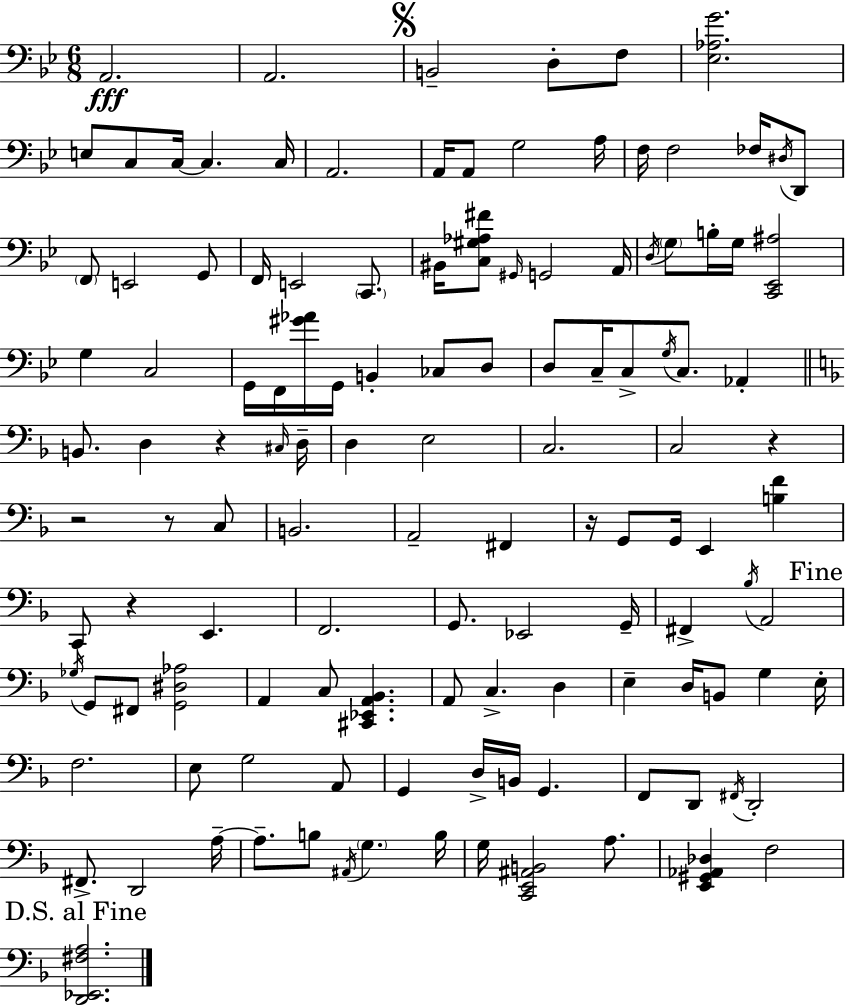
{
  \clef bass
  \numericTimeSignature
  \time 6/8
  \key bes \major
  a,2.\fff | a,2. | \mark \markup { \musicglyph "scripts.segno" } b,2-- d8-. f8 | <ees aes g'>2. | \break e8 c8 c16~ c4. c16 | a,2. | a,16 a,8 g2 a16 | f16 f2 fes16 \acciaccatura { dis16 } d,8 | \break \parenthesize f,8 e,2 g,8 | f,16 e,2 \parenthesize c,8. | bis,16 <c gis aes fis'>8 \grace { gis,16 } g,2 a,16 | \acciaccatura { d16 } \parenthesize g8 b16-. g16 <c, ees, ais>2 | \break g4 c2 | g,16 f,16 <gis' aes'>16 g,16 b,4-. ces8 d8 | d8 c16-- c8-> \acciaccatura { g16 } c8. aes,4-. | \bar "||" \break \key d \minor b,8. d4 r4 \grace { cis16 } d16-- | d4 e2 | c2. | c2 r4 | \break r2 r8 c8 | b,2. | a,2-- fis,4 | r16 g,8 g,16 e,4 <b f'>4 | \break c,8 r4 e,4. | f,2. | g,8. ees,2 g,16-- | fis,4-> \acciaccatura { bes16 } a,2 | \break \once \override Score.RehearsalMark.break-visibility = #begin-of-line-invisible \once \override Score.RehearsalMark.self-alignment-X = #RIGHT \mark "Fine" \acciaccatura { ges16 } g,8 fis,8 <g, dis aes>2 | a,4 c8 <cis, ees, a, bes,>4. | a,8 c4.-> d4 | e4-- d16 b,8 g4 e16-. | \break f2. | e8 g2 a,8 | g,4 d16-> b,16 g,4. | f,8 d,8 \acciaccatura { fis,16 } d,2-. | \break fis,8.-> d,2 a16--~ | a8.-- b8 \acciaccatura { ais,16 } \parenthesize g4. b16 | g16 <c, e, ais, b,>2 a8. | <e, gis, aes, des>4 f2 | \break <d, ees, fis a>2. | \once \override Score.RehearsalMark.break-visibility = #begin-of-line-invisible \once \override Score.RehearsalMark.self-alignment-X = #RIGHT \mark "D.S. al Fine" \bar "|."
}